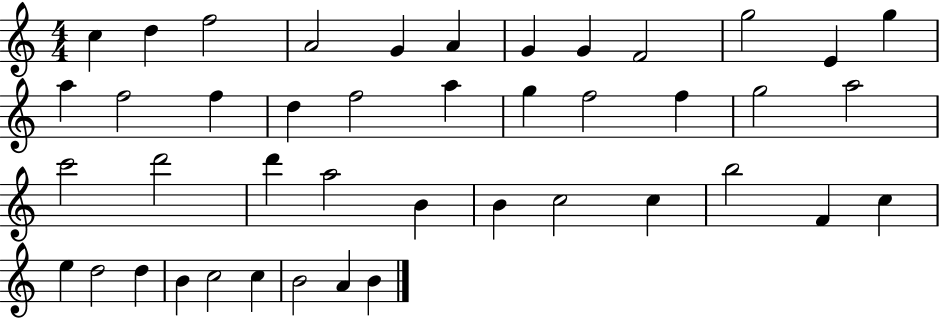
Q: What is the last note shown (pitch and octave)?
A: B4